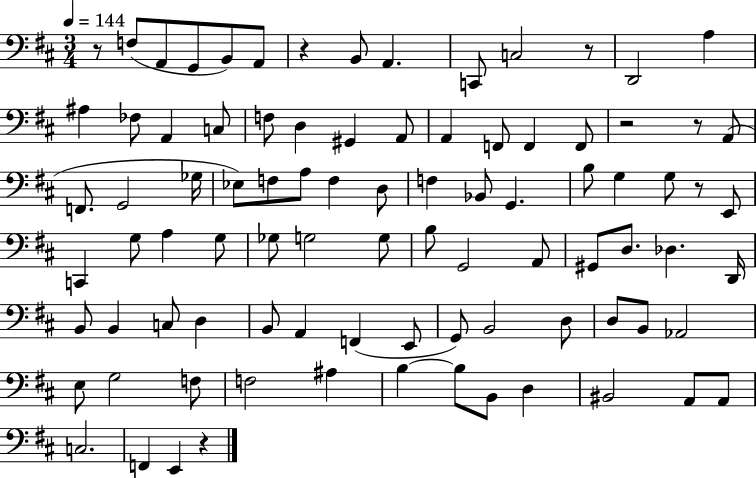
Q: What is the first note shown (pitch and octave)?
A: F3